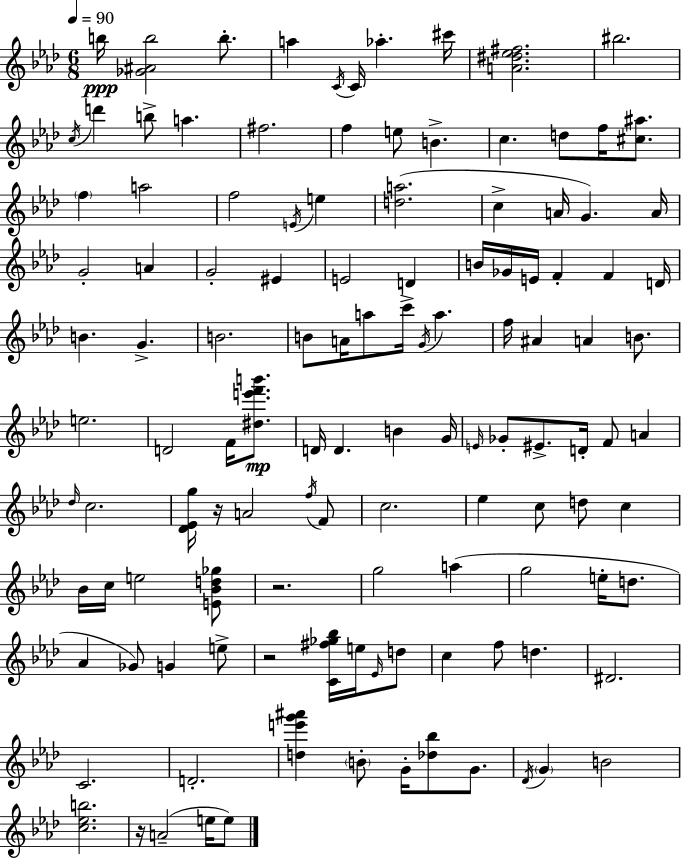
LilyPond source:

{
  \clef treble
  \numericTimeSignature
  \time 6/8
  \key f \minor
  \tempo 4 = 90
  b''16\ppp <ges' ais' b''>2 b''8.-. | a''4 \acciaccatura { c'16 } c'16 aes''4.-. cis'''16 | <a' dis'' ees'' fis''>2. | bis''2. | \break \acciaccatura { c''16 } d'''4 b''8-> a''4. | fis''2. | f''4 e''8 b'4.-> | c''4. d''8 f''16 <cis'' ais''>8. | \break \parenthesize f''4 a''2 | f''2 \acciaccatura { e'16 } e''4 | <d'' a''>2.( | c''4-> a'16 g'4.) a'16 | \break g'2-. a'4 | g'2-. eis'4 | e'2 d'4 | b'16 ges'16 e'16 f'4-. f'4 d'16 | \break b'4. g'4.-> | b'2. | b'8 a'16 a''8 c'''16-> \acciaccatura { g'16 } a''4. | f''16 ais'4 a'4 b'8. | \break e''2. | d'2 f'16 <dis'' e''' f''' b'''>8.\mp | d'16 d'4. b'4 g'16 | \grace { e'16 } ges'8-. eis'8.-> d'16-. f'8 a'4 | \break \grace { des''16 } c''2. | <des' ees' g''>16 r16 a'2 \acciaccatura { f''16 } f'8 | c''2. | ees''4 c''8 d''8 c''4 | \break bes'16 c''16 e''2 <e' bes' d'' ges''>8 | r2. | g''2 a''4( | g''2 e''16-. d''8. | \break aes'4 ges'8) g'4 e''8-> | r2 <c' fis'' ges'' bes''>16 e''16 \grace { ees'16 } d''8 | c''4 f''8 d''4. | dis'2. | \break c'2. | d'2.-. | <d'' e''' g''' ais'''>4 \parenthesize b'8-. g'16-. <des'' bes''>8 g'8. | \acciaccatura { des'16 } \parenthesize g'4 b'2 | \break <c'' ees'' b''>2. | r16 a'2--( e''16 e''8) | \bar "|."
}